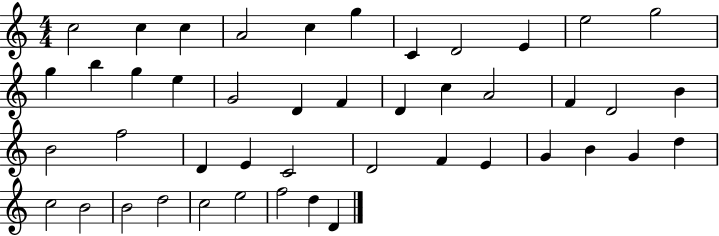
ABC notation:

X:1
T:
M:4/4
L:1/8
K:C
c4 c2 c2 | A4 c2 g2 | C2 D4 E2 | e4 g4 |
g2 b2 g2 e2 | G4 D2 F2 | D2 c2 A4 | F2 D4 B2 |
B4 f4 | D2 E2 C4 | D4 F2 E2 | G2 B2 G2 d2 |
c4 B4 | B4 d4 | c4 e4 | f4 d2 D2 |]